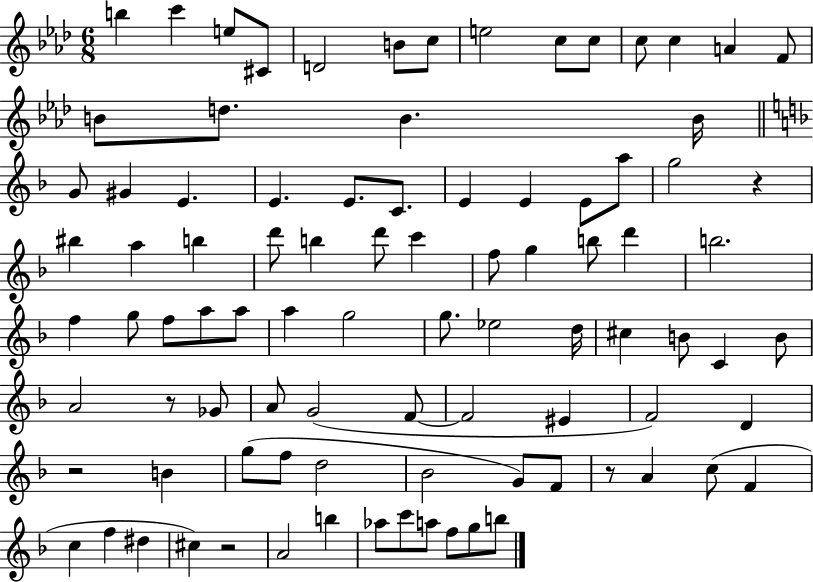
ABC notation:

X:1
T:
M:6/8
L:1/8
K:Ab
=b2 c'2 =e ^C | =D4 =B c | =e4 c c | c c2 =A2 F |
=B =d3/2 =B3 =B/2 ||
K:F
G ^G2 E3 | E3 E3/2 C3/2 | E2 E2 E a | g4 z2 |
^b2 a2 =b2 | d' =b2 d' c'2 | f g2 =b d'2 | =b6 |
f2 g f a a | a2 g4 | g3/2 _e4 d/2 | ^c2 =B =C2 =B |
A4 z _G | A (G4 F- | F4 ^E2 | F4) D2 |
z4 =B2 | (g f d4 | B4 G) F | z A2 (c F2 |
c2 f2 ^d2 | ^c2) z4 | A4 =b2 | _a c' =a f g =b |]